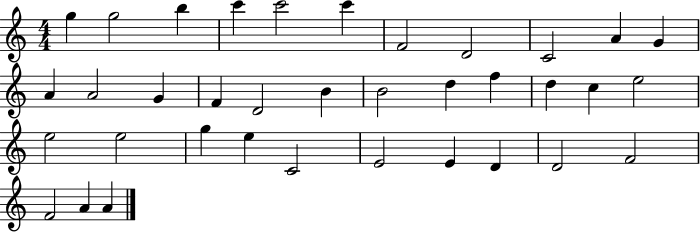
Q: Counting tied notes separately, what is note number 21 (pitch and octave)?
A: D5